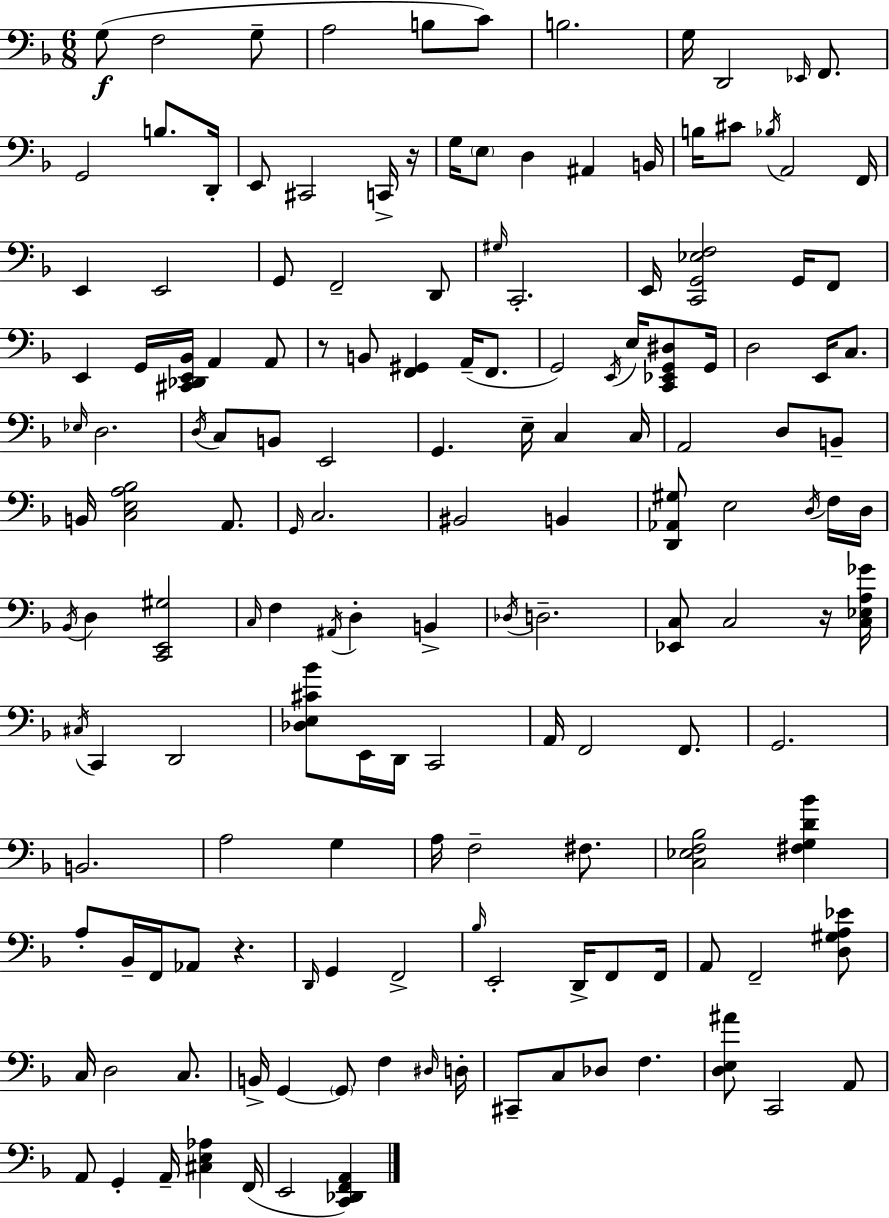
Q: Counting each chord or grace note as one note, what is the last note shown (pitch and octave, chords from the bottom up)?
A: [C2,Db2,F2,A2]